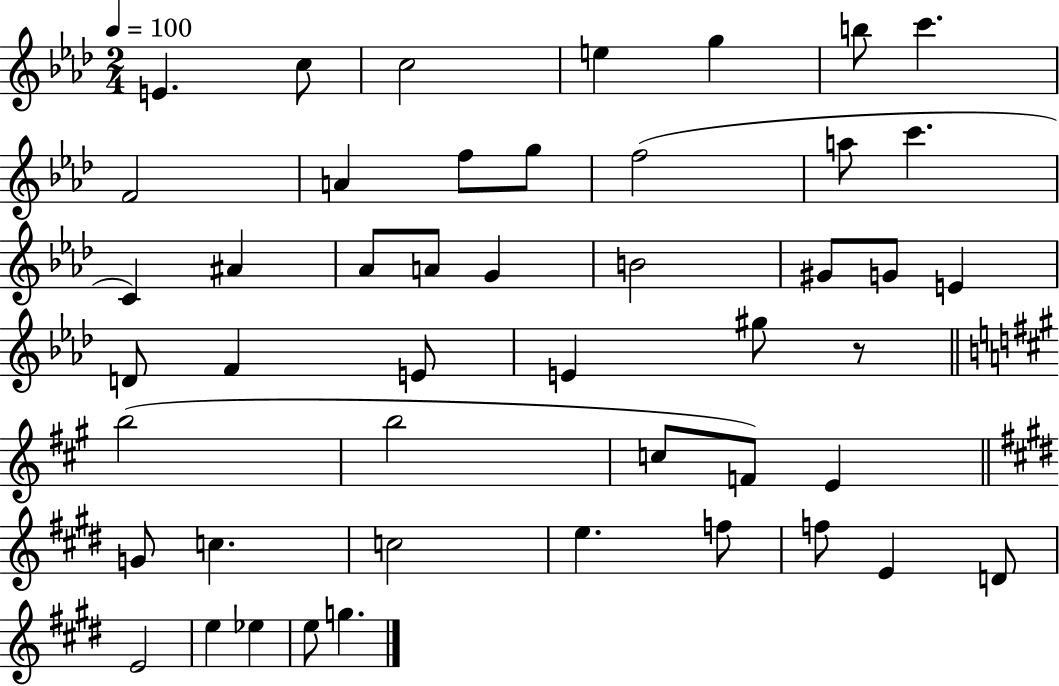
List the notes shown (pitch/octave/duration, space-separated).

E4/q. C5/e C5/h E5/q G5/q B5/e C6/q. F4/h A4/q F5/e G5/e F5/h A5/e C6/q. C4/q A#4/q Ab4/e A4/e G4/q B4/h G#4/e G4/e E4/q D4/e F4/q E4/e E4/q G#5/e R/e B5/h B5/h C5/e F4/e E4/q G4/e C5/q. C5/h E5/q. F5/e F5/e E4/q D4/e E4/h E5/q Eb5/q E5/e G5/q.